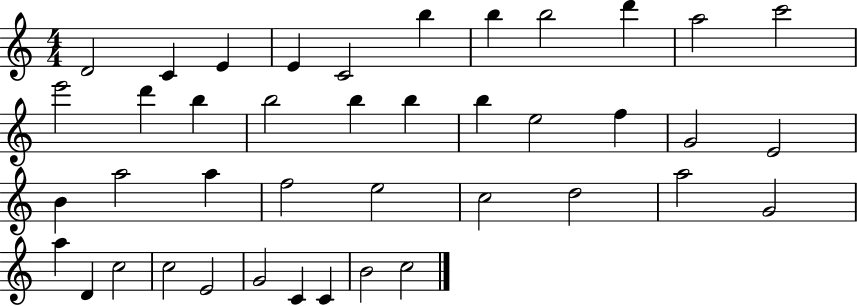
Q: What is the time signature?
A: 4/4